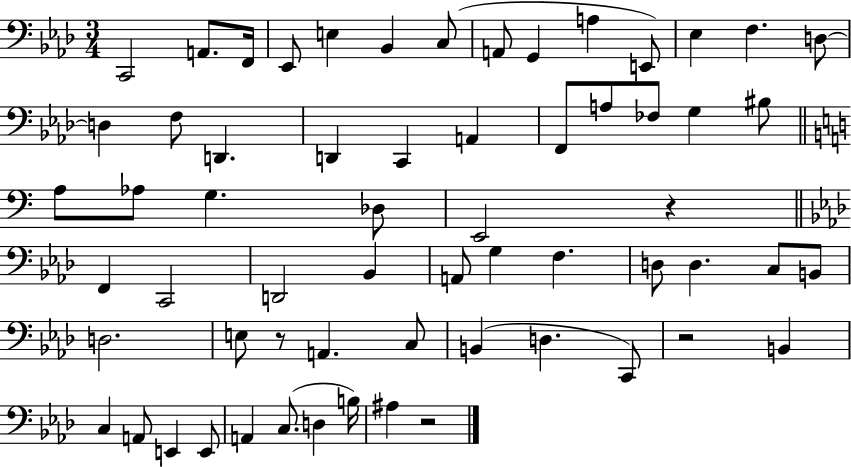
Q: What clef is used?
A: bass